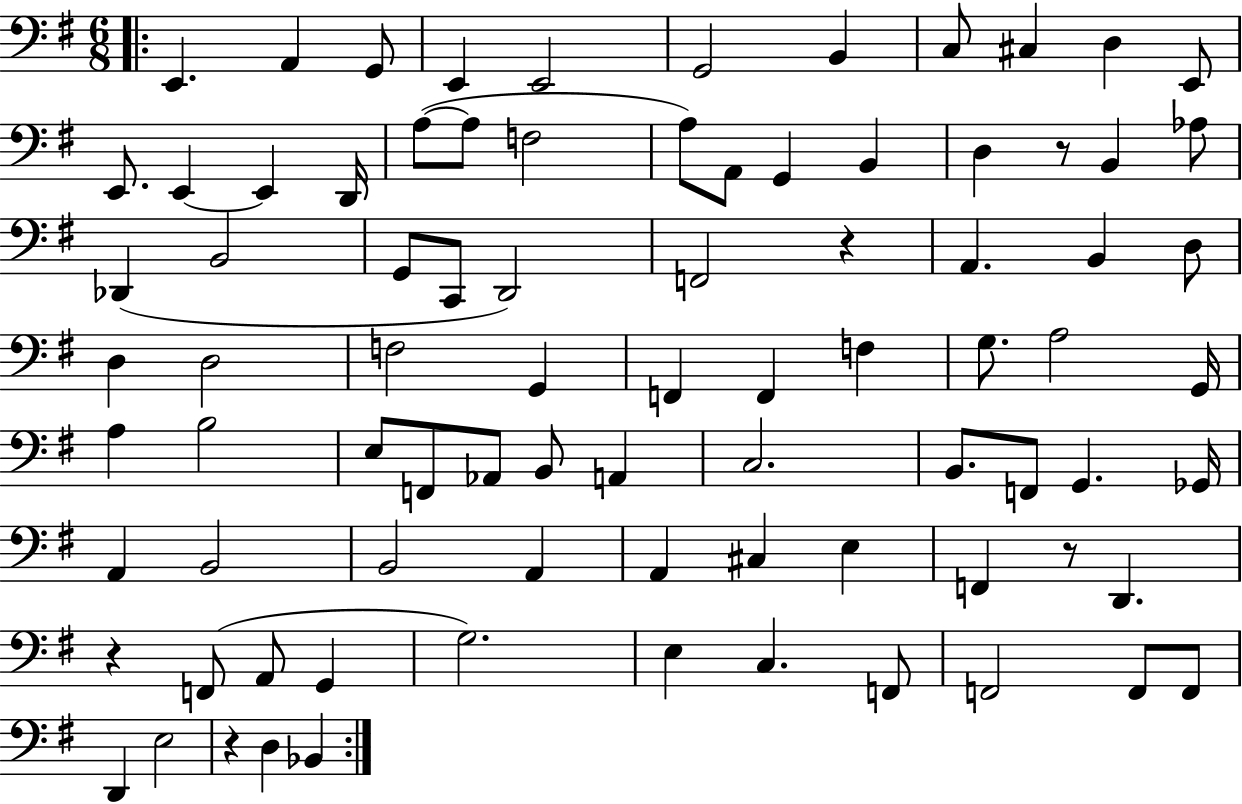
{
  \clef bass
  \numericTimeSignature
  \time 6/8
  \key g \major
  \repeat volta 2 { \bar ".|:" e,4. a,4 g,8 | e,4 e,2 | g,2 b,4 | c8 cis4 d4 e,8 | \break e,8. e,4~ e,4 d,16 | a8~( a8 f2 | a8) a,8 g,4 b,4 | d4 r8 b,4 aes8 | \break des,4( b,2 | g,8 c,8 d,2) | f,2 r4 | a,4. b,4 d8 | \break d4 d2 | f2 g,4 | f,4 f,4 f4 | g8. a2 g,16 | \break a4 b2 | e8 f,8 aes,8 b,8 a,4 | c2. | b,8. f,8 g,4. ges,16 | \break a,4 b,2 | b,2 a,4 | a,4 cis4 e4 | f,4 r8 d,4. | \break r4 f,8( a,8 g,4 | g2.) | e4 c4. f,8 | f,2 f,8 f,8 | \break d,4 e2 | r4 d4 bes,4 | }
}